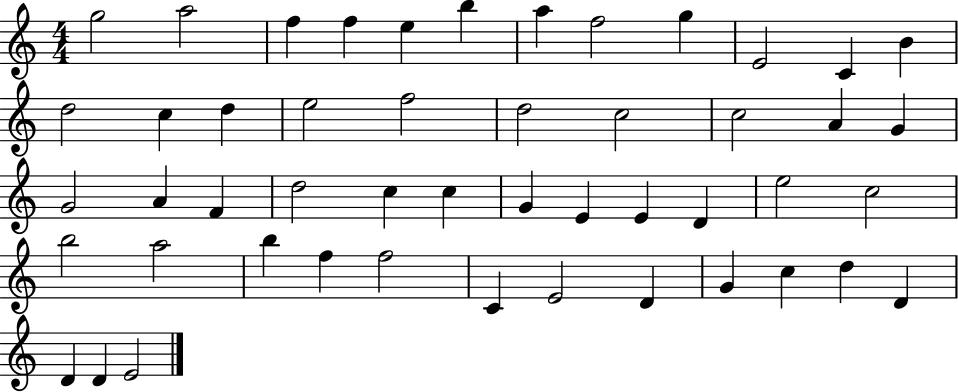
G5/h A5/h F5/q F5/q E5/q B5/q A5/q F5/h G5/q E4/h C4/q B4/q D5/h C5/q D5/q E5/h F5/h D5/h C5/h C5/h A4/q G4/q G4/h A4/q F4/q D5/h C5/q C5/q G4/q E4/q E4/q D4/q E5/h C5/h B5/h A5/h B5/q F5/q F5/h C4/q E4/h D4/q G4/q C5/q D5/q D4/q D4/q D4/q E4/h